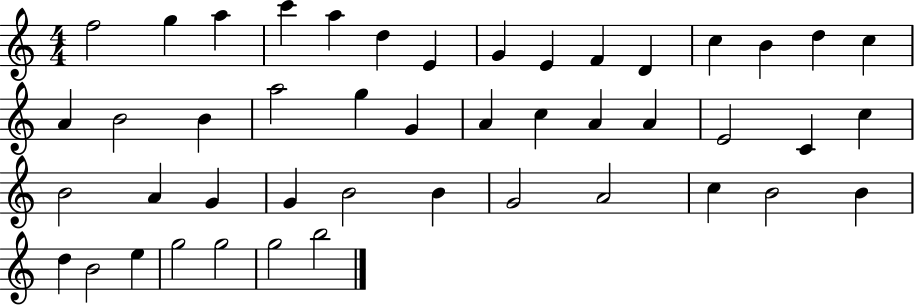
F5/h G5/q A5/q C6/q A5/q D5/q E4/q G4/q E4/q F4/q D4/q C5/q B4/q D5/q C5/q A4/q B4/h B4/q A5/h G5/q G4/q A4/q C5/q A4/q A4/q E4/h C4/q C5/q B4/h A4/q G4/q G4/q B4/h B4/q G4/h A4/h C5/q B4/h B4/q D5/q B4/h E5/q G5/h G5/h G5/h B5/h